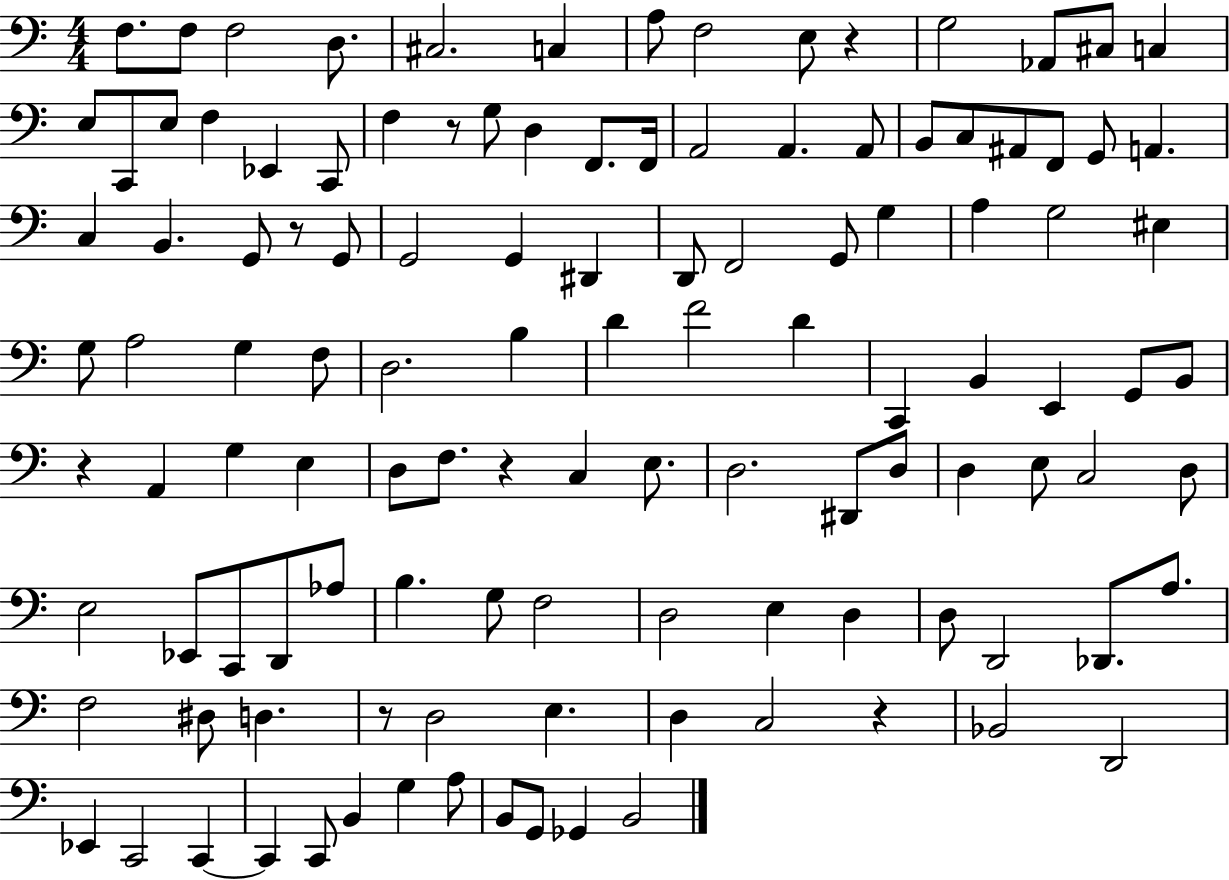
F3/e. F3/e F3/h D3/e. C#3/h. C3/q A3/e F3/h E3/e R/q G3/h Ab2/e C#3/e C3/q E3/e C2/e E3/e F3/q Eb2/q C2/e F3/q R/e G3/e D3/q F2/e. F2/s A2/h A2/q. A2/e B2/e C3/e A#2/e F2/e G2/e A2/q. C3/q B2/q. G2/e R/e G2/e G2/h G2/q D#2/q D2/e F2/h G2/e G3/q A3/q G3/h E#3/q G3/e A3/h G3/q F3/e D3/h. B3/q D4/q F4/h D4/q C2/q B2/q E2/q G2/e B2/e R/q A2/q G3/q E3/q D3/e F3/e. R/q C3/q E3/e. D3/h. D#2/e D3/e D3/q E3/e C3/h D3/e E3/h Eb2/e C2/e D2/e Ab3/e B3/q. G3/e F3/h D3/h E3/q D3/q D3/e D2/h Db2/e. A3/e. F3/h D#3/e D3/q. R/e D3/h E3/q. D3/q C3/h R/q Bb2/h D2/h Eb2/q C2/h C2/q C2/q C2/e B2/q G3/q A3/e B2/e G2/e Gb2/q B2/h